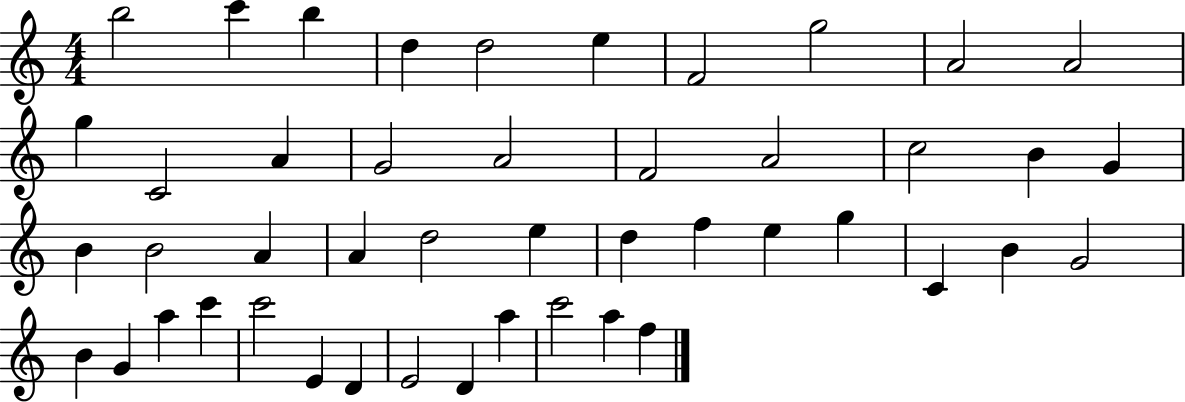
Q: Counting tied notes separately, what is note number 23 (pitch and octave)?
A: A4